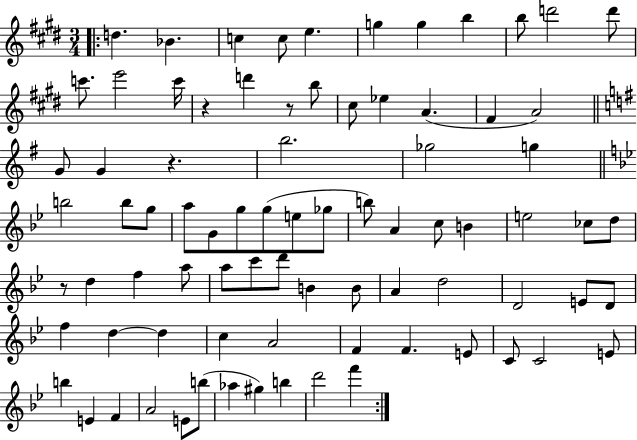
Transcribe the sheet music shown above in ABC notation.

X:1
T:
M:3/4
L:1/8
K:E
|: =d3 _B3 | =c2 =c e3 | =g2 =g2 b2 | b =d'4 =d' |
=c'3/2 e'4 =c'/2 | z2 =d'2 z b | c _e2 (A3 | F2 A4) ||
K:G
G G2 z3 | b6 | _g4 =g2 ||
K:Gm
=b4 =b g | a G g (g =e _g | =b) A2 c =B2 | =e4 _c d |
z d2 f2 a | a c' d' =B2 =B | A2 d4 | D4 =E D |
f2 d2- d2 | c2 A4 | F2 F3 =E | C C4 =E |
=b2 =E2 F2 | A4 =E (=b | _a2 ^g2) =b2 | d'4 f'2 :|